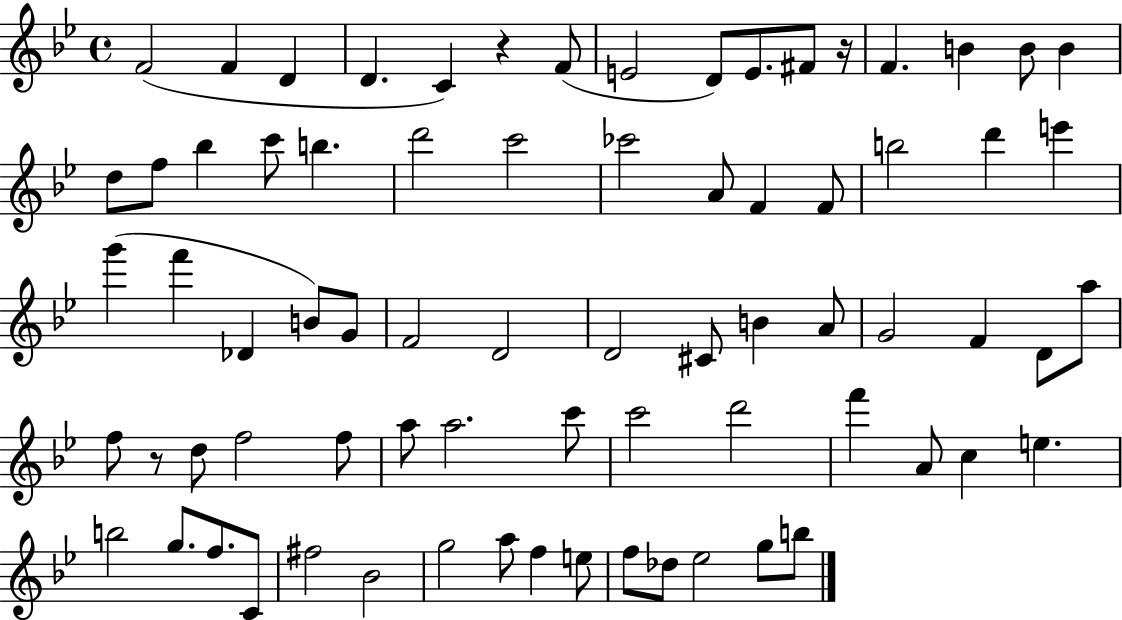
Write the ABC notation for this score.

X:1
T:
M:C
L:1/8
K:Bb
(F4 F2 D2 | D3 C2) z2 (F | =E4 D) =E3/2 ^F z/2 | F3 =B2 =B =B2 |
d f b2 c' =b3 | d'4 c'4 | _c'4 A F2 F | =b4 d'2 =e'2 |
(g'2 f'2 _D2 =B) G | F4 D4 | D4 ^C =B2 A | G4 F2 D a |
f z d f4 f | a a6 c' | c'4 d'4 | f'2 A c2 =e3 |
=b4 g3/2 f3/2 C | ^f4 B4 | g4 a f2 =e | f _d e4 g =b |]